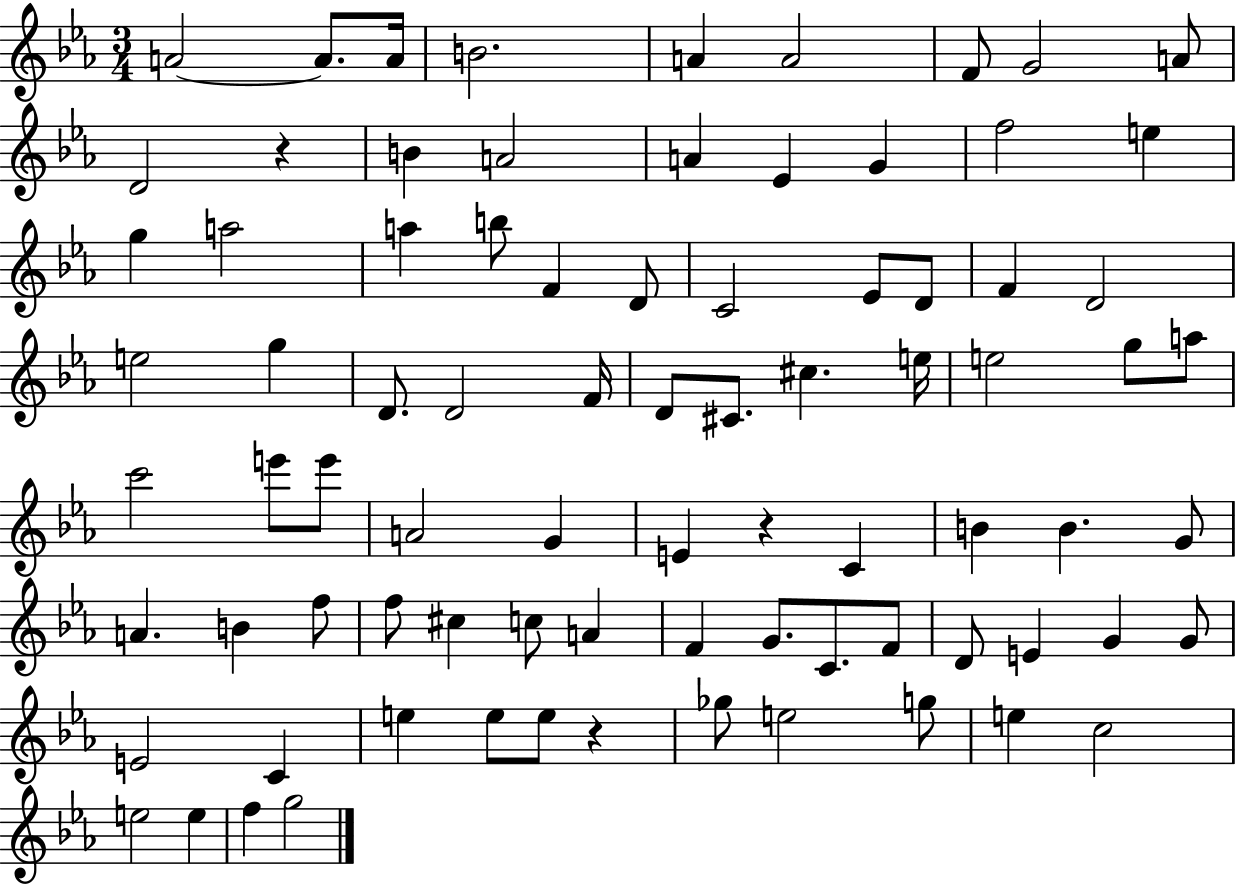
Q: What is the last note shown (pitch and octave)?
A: G5